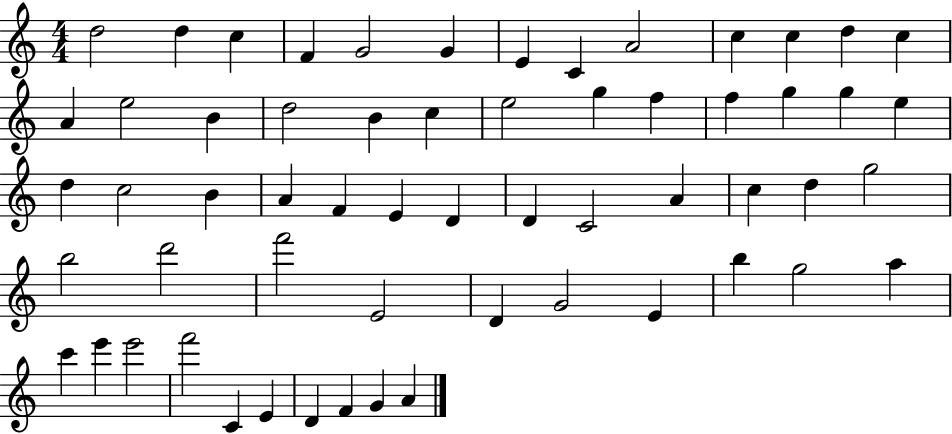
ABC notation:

X:1
T:
M:4/4
L:1/8
K:C
d4 d2 c2 | F2 G4 G2 | E2 C2 A4 | c2 c2 d2 c2 |
A2 e4 B2 | d4 B2 c2 | e4 g2 f2 | f2 g2 g2 e2 |
d2 c4 B2 | A2 F2 E2 D2 | D2 C4 A2 | c2 d2 g4 |
b4 d'4 | f'4 E4 | D2 G4 E2 | b2 g4 a2 |
c'2 e'2 e'4 | f'4 C2 E2 | D2 F2 G2 A2 |]